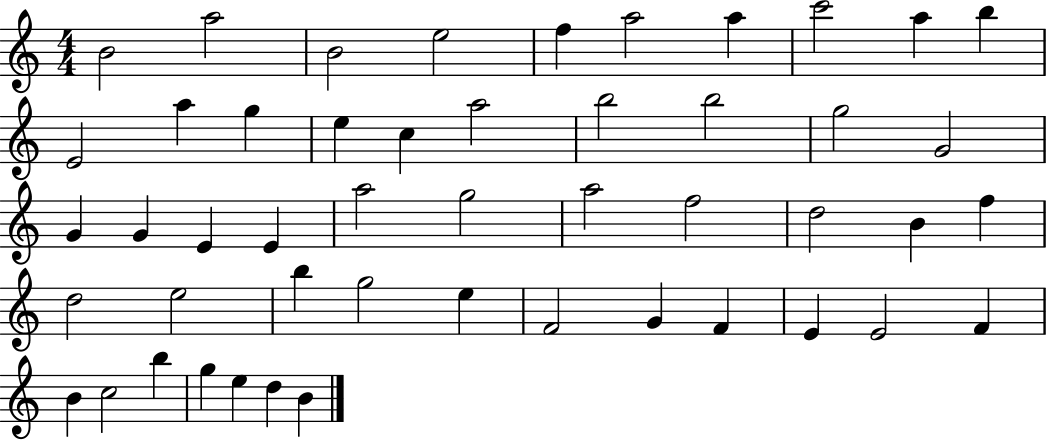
{
  \clef treble
  \numericTimeSignature
  \time 4/4
  \key c \major
  b'2 a''2 | b'2 e''2 | f''4 a''2 a''4 | c'''2 a''4 b''4 | \break e'2 a''4 g''4 | e''4 c''4 a''2 | b''2 b''2 | g''2 g'2 | \break g'4 g'4 e'4 e'4 | a''2 g''2 | a''2 f''2 | d''2 b'4 f''4 | \break d''2 e''2 | b''4 g''2 e''4 | f'2 g'4 f'4 | e'4 e'2 f'4 | \break b'4 c''2 b''4 | g''4 e''4 d''4 b'4 | \bar "|."
}